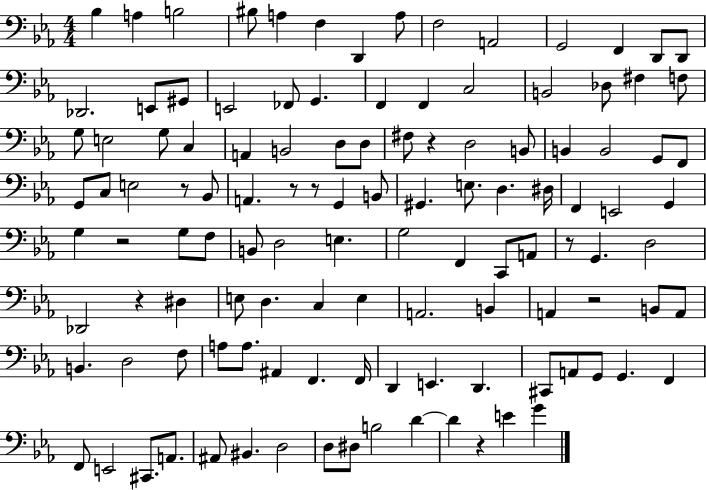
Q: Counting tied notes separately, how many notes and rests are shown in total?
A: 118